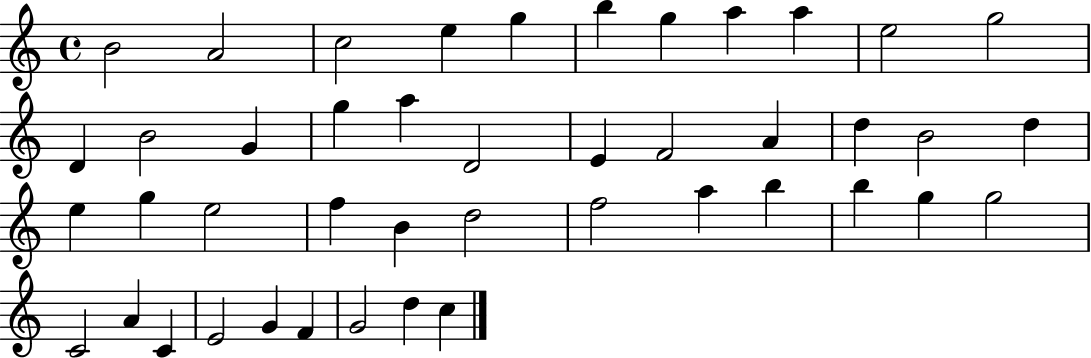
B4/h A4/h C5/h E5/q G5/q B5/q G5/q A5/q A5/q E5/h G5/h D4/q B4/h G4/q G5/q A5/q D4/h E4/q F4/h A4/q D5/q B4/h D5/q E5/q G5/q E5/h F5/q B4/q D5/h F5/h A5/q B5/q B5/q G5/q G5/h C4/h A4/q C4/q E4/h G4/q F4/q G4/h D5/q C5/q